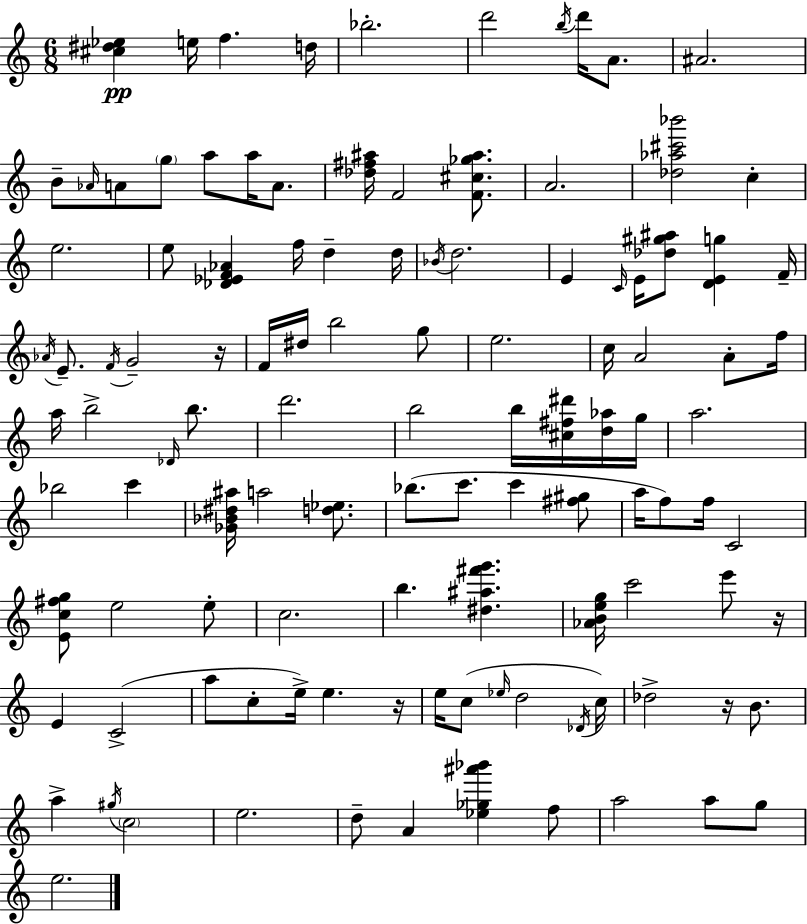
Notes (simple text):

[C#5,D#5,Eb5]/q E5/s F5/q. D5/s Bb5/h. D6/h {B5/s} D6/s A4/e. A#4/h. B4/e {Ab4/s} A4/e G5/e A5/e A5/s A4/e. [Db5,F#5,A#5]/s F4/h [F4,C#5,Gb5,A#5]/e. A4/h. [Db5,Ab5,C#6,Bb6]/h C5/q E5/h. E5/e [Db4,Eb4,F4,Ab4]/q F5/s D5/q D5/s {Bb4/s} D5/h. E4/q {C4/s} E4/s [Db5,G#5,A#5]/e [D4,E4,G5]/q F4/s {Ab4/s} E4/e. {F4/s} G4/h R/s F4/s D#5/s B5/h G5/e E5/h. C5/s A4/h A4/e F5/s A5/s B5/h {Db4/s} B5/e. D6/h. B5/h B5/s [C#5,F#5,D#6]/s [D5,Ab5]/s G5/s A5/h. Bb5/h C6/q [Gb4,Bb4,D#5,A#5]/s A5/h [D5,Eb5]/e. Bb5/e. C6/e. C6/q [F#5,G#5]/e A5/s F5/e F5/s C4/h [E4,C5,F#5,G5]/e E5/h E5/e C5/h. B5/q. [D#5,A#5,F#6,G6]/q. [Ab4,B4,E5,G5]/s C6/h E6/e R/s E4/q C4/h A5/e C5/e E5/s E5/q. R/s E5/s C5/e {Eb5/s} D5/h {Db4/s} C5/s Db5/h R/s B4/e. A5/q {G#5/s} C5/h E5/h. D5/e A4/q [Eb5,Gb5,A#6,Bb6]/q F5/e A5/h A5/e G5/e E5/h.